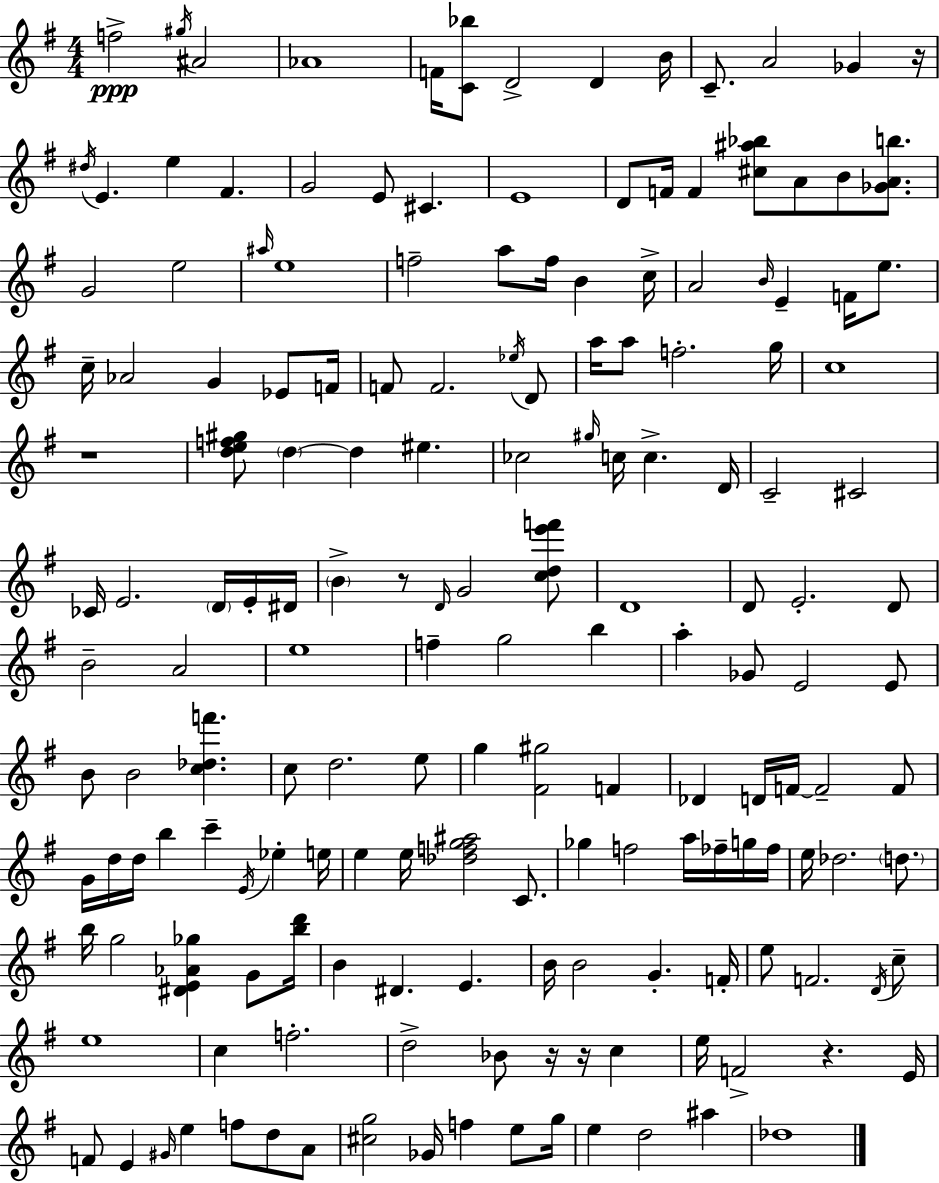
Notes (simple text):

F5/h {G#5/s} A#4/h Ab4/w F4/s [C4,Bb5]/e D4/h D4/q B4/s C4/e. A4/h Gb4/q R/s {D#5/s} E4/q. E5/q F#4/q. G4/h E4/e C#4/q. E4/w D4/e F4/s F4/q [C#5,A#5,Bb5]/e A4/e B4/e [Gb4,A4,B5]/e. G4/h E5/h {A#5/s} E5/w F5/h A5/e F5/s B4/q C5/s A4/h {B4/s} E4/q F4/s E5/e. C5/s Ab4/h G4/q Eb4/e F4/s F4/e F4/h. {Eb5/s} D4/e A5/s A5/e F5/h. G5/s C5/w R/w [D5,E5,F5,G#5]/e D5/q D5/q E#5/q. Cb5/h {G#5/s} C5/s C5/q. D4/s C4/h C#4/h Cb4/s E4/h. D4/s E4/s D#4/s B4/q R/e {D4/s} G4/h [C5,D5,E6,F6]/e D4/w D4/e E4/h. D4/e B4/h A4/h E5/w F5/q G5/h B5/q A5/q Gb4/e E4/h E4/e B4/e B4/h [C5,Db5,F6]/q. C5/e D5/h. E5/e G5/q [F#4,G#5]/h F4/q Db4/q D4/s F4/s F4/h F4/e G4/s D5/s D5/s B5/q C6/q {E4/s} Eb5/q E5/s E5/q E5/s [Db5,F5,G5,A#5]/h C4/e. Gb5/q F5/h A5/s Fb5/s G5/s Fb5/s E5/s Db5/h. D5/e. B5/s G5/h [D#4,E4,Ab4,Gb5]/q G4/e [B5,D6]/s B4/q D#4/q. E4/q. B4/s B4/h G4/q. F4/s E5/e F4/h. {D4/s} C5/e E5/w C5/q F5/h. D5/h Bb4/e R/s R/s C5/q E5/s F4/h R/q. E4/s F4/e E4/q {G#4/s} E5/q F5/e D5/e A4/e [C#5,G5]/h Gb4/s F5/q E5/e G5/s E5/q D5/h A#5/q Db5/w